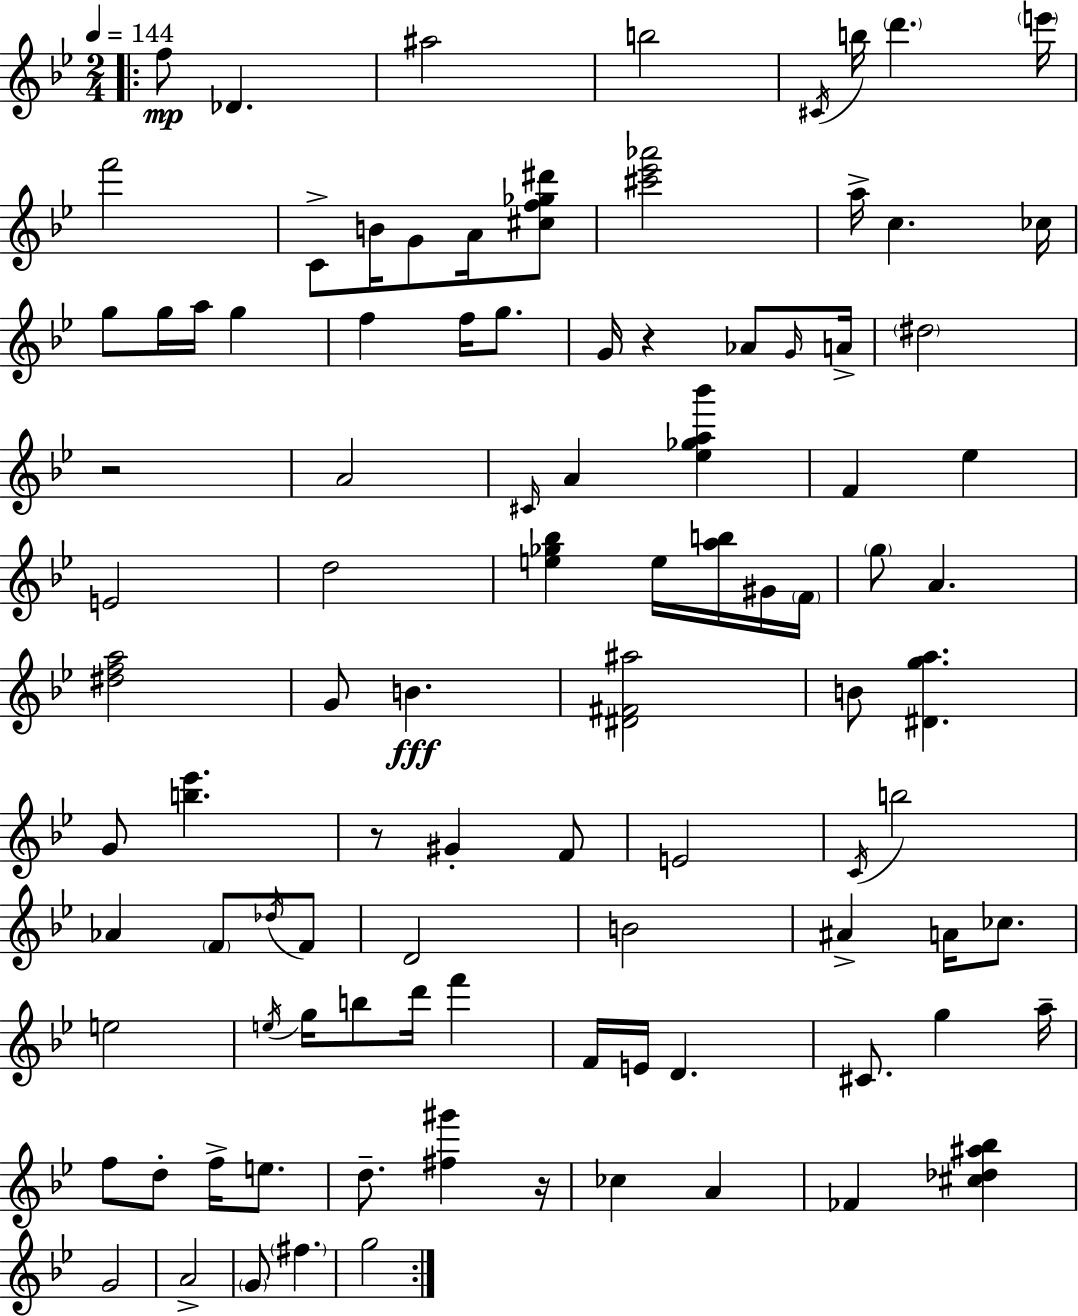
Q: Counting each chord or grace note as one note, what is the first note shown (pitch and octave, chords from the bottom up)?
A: F5